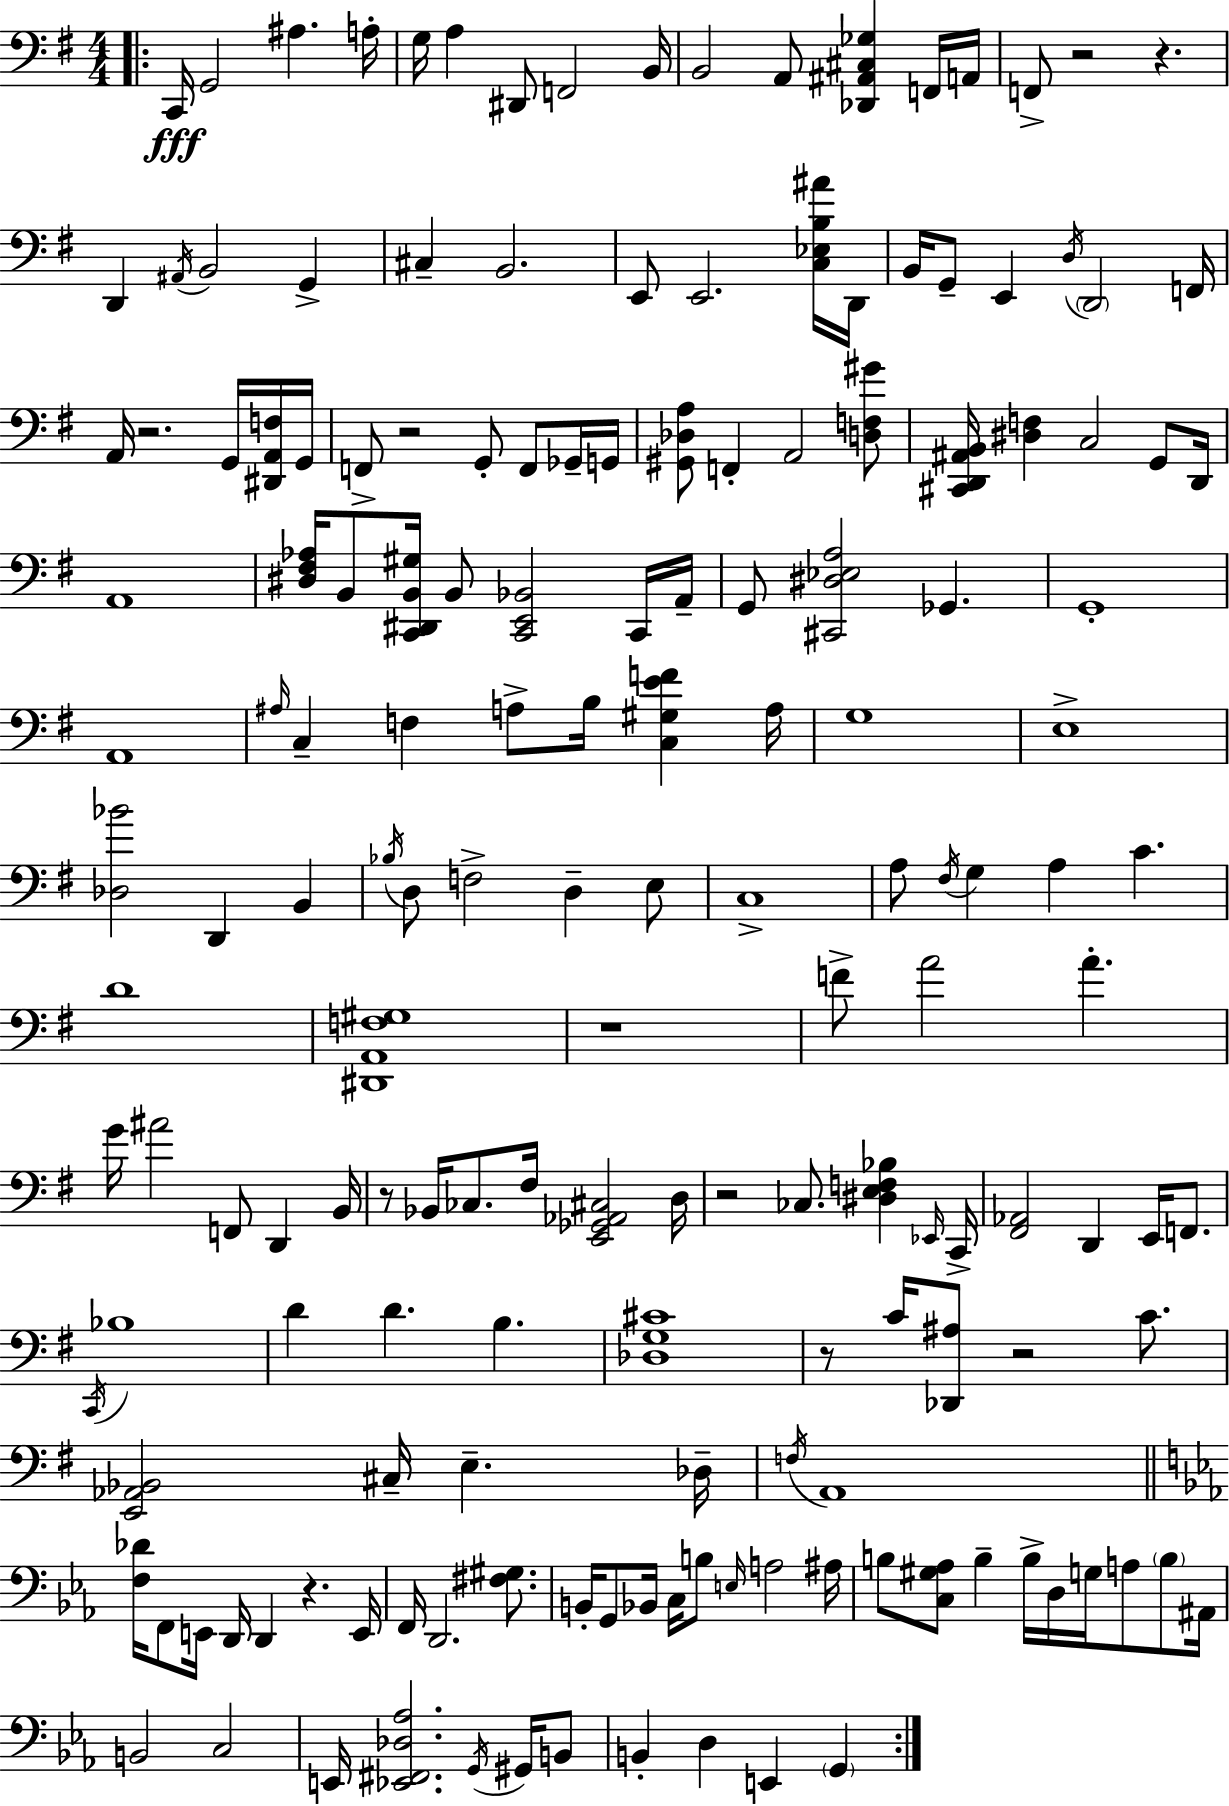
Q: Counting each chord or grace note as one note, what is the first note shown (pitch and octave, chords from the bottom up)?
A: C2